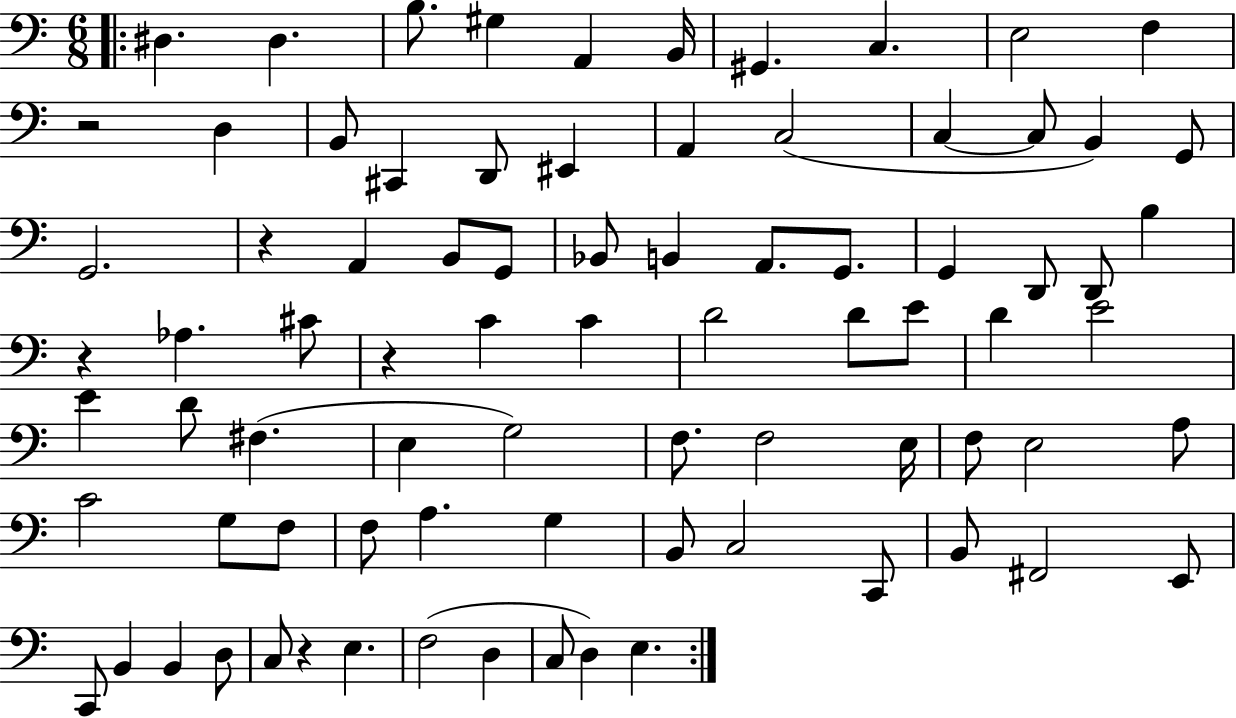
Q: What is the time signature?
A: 6/8